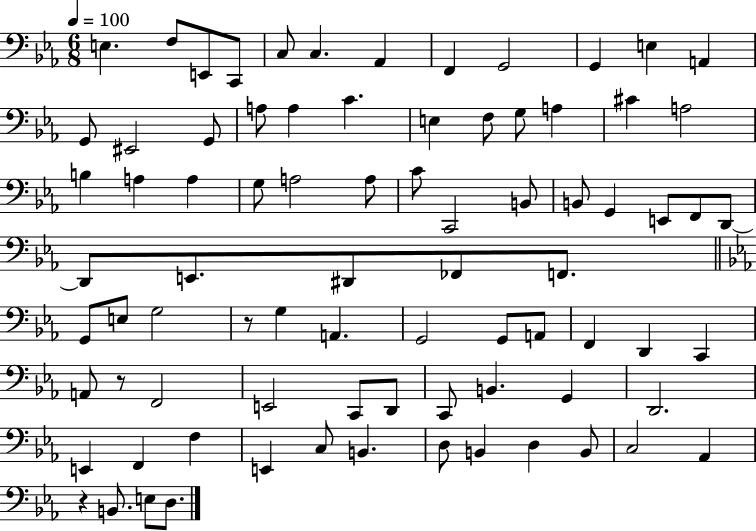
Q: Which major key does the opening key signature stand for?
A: Eb major